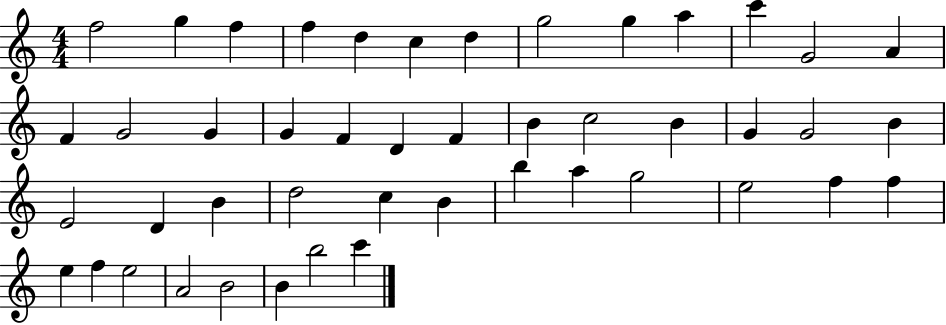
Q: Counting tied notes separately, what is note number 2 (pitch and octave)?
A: G5